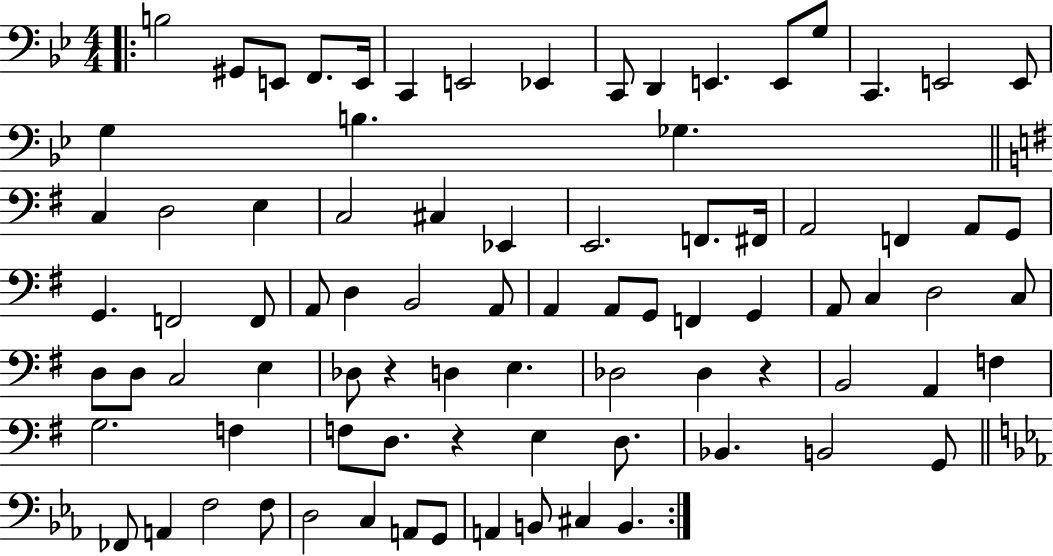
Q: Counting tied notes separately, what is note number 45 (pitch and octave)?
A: A2